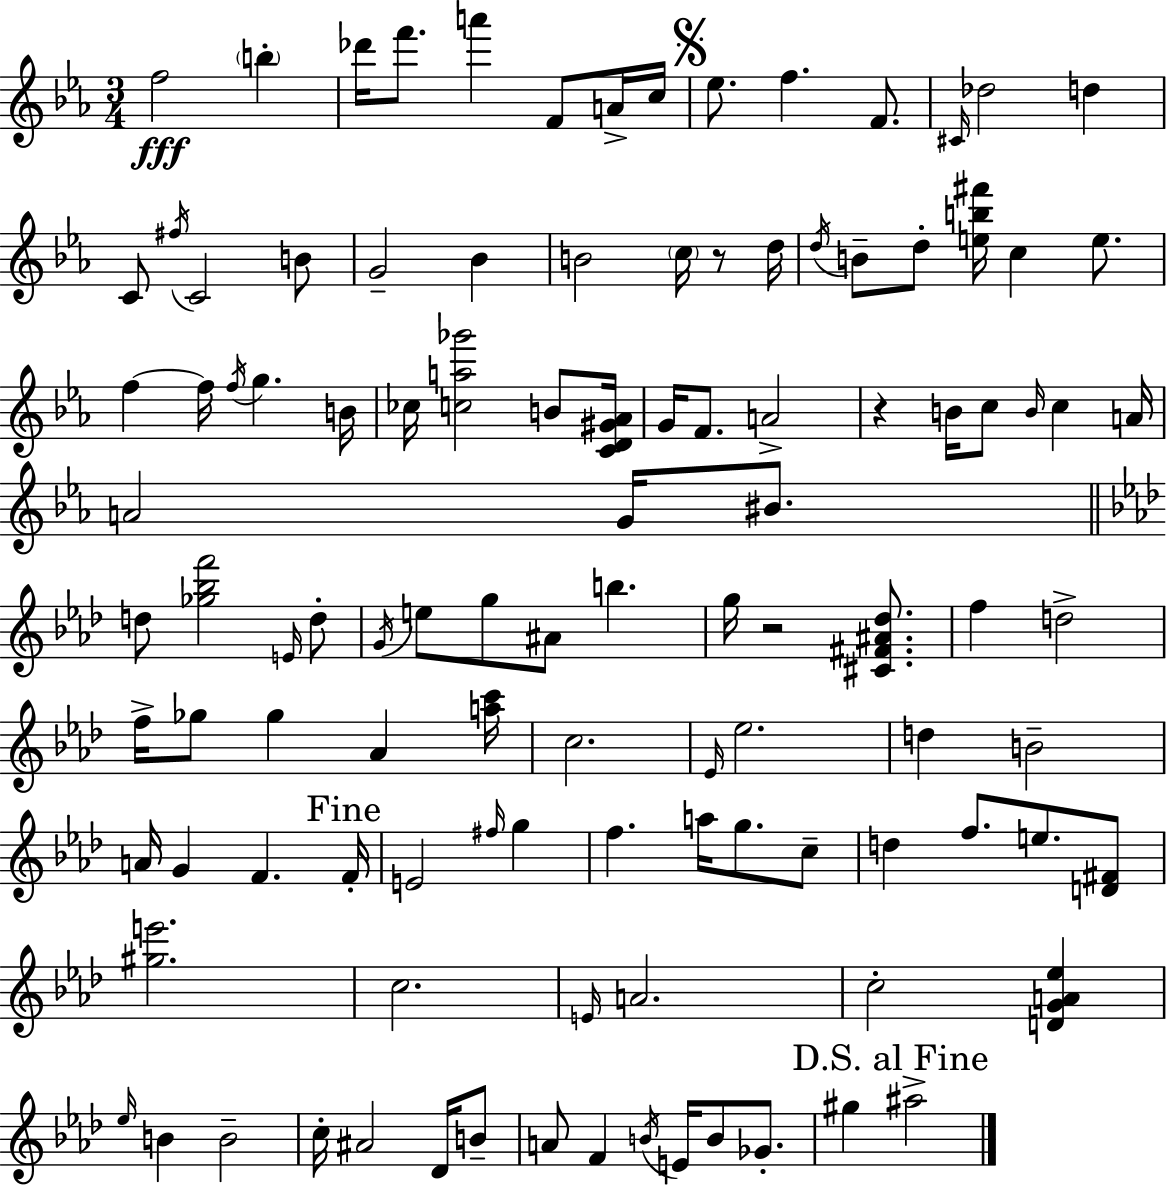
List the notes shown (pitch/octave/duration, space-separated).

F5/h B5/q Db6/s F6/e. A6/q F4/e A4/s C5/s Eb5/e. F5/q. F4/e. {C#4/s} Db5/h D5/q C4/e {F#5/s} C4/h B4/e G4/h Bb4/q B4/h C5/s R/e D5/s {D5/s} B4/e D5/e [E5,B5,F#6]/s C5/q E5/e. F5/q F5/s {F5/s} G5/q. B4/s Cb5/s [C5,A5,Gb6]/h B4/e [C4,D4,G#4,Ab4]/s G4/s F4/e. A4/h R/q B4/s C5/e {B4/s} C5/q A4/s A4/h G4/s B#4/e. D5/e [Gb5,Bb5,F6]/h {E4/s} D5/e {G4/s} E5/e G5/e A#4/e B5/q. G5/s R/h [C#4,F#4,A#4,Db5]/e. F5/q D5/h F5/s Gb5/e Gb5/q Ab4/q [A5,C6]/s C5/h. {Eb4/s} Eb5/h. D5/q B4/h A4/s G4/q F4/q. F4/s E4/h {F#5/s} G5/q F5/q. A5/s G5/e. C5/e D5/q F5/e. E5/e. [D4,F#4]/e [G#5,E6]/h. C5/h. {E4/s} A4/h. C5/h [D4,G4,A4,Eb5]/q {Eb5/s} B4/q B4/h C5/s A#4/h Db4/s B4/e A4/e F4/q {B4/s} E4/s B4/e Gb4/e. G#5/q A#5/h